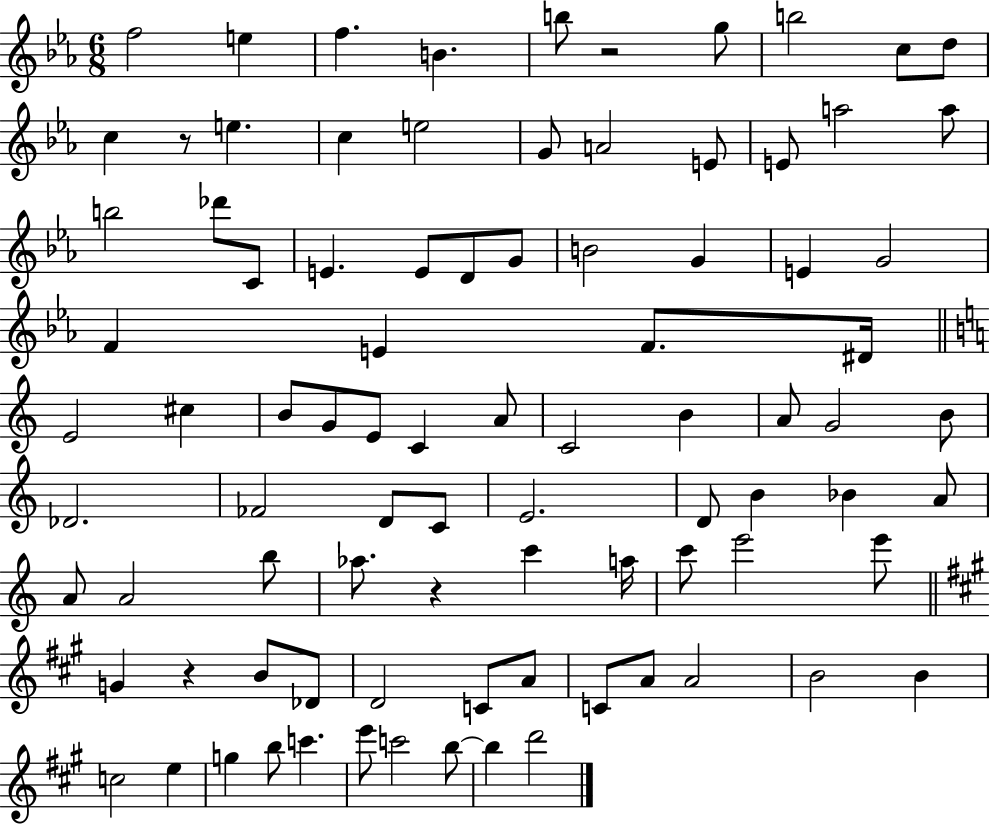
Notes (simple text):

F5/h E5/q F5/q. B4/q. B5/e R/h G5/e B5/h C5/e D5/e C5/q R/e E5/q. C5/q E5/h G4/e A4/h E4/e E4/e A5/h A5/e B5/h Db6/e C4/e E4/q. E4/e D4/e G4/e B4/h G4/q E4/q G4/h F4/q E4/q F4/e. D#4/s E4/h C#5/q B4/e G4/e E4/e C4/q A4/e C4/h B4/q A4/e G4/h B4/e Db4/h. Fb4/h D4/e C4/e E4/h. D4/e B4/q Bb4/q A4/e A4/e A4/h B5/e Ab5/e. R/q C6/q A5/s C6/e E6/h E6/e G4/q R/q B4/e Db4/e D4/h C4/e A4/e C4/e A4/e A4/h B4/h B4/q C5/h E5/q G5/q B5/e C6/q. E6/e C6/h B5/e B5/q D6/h